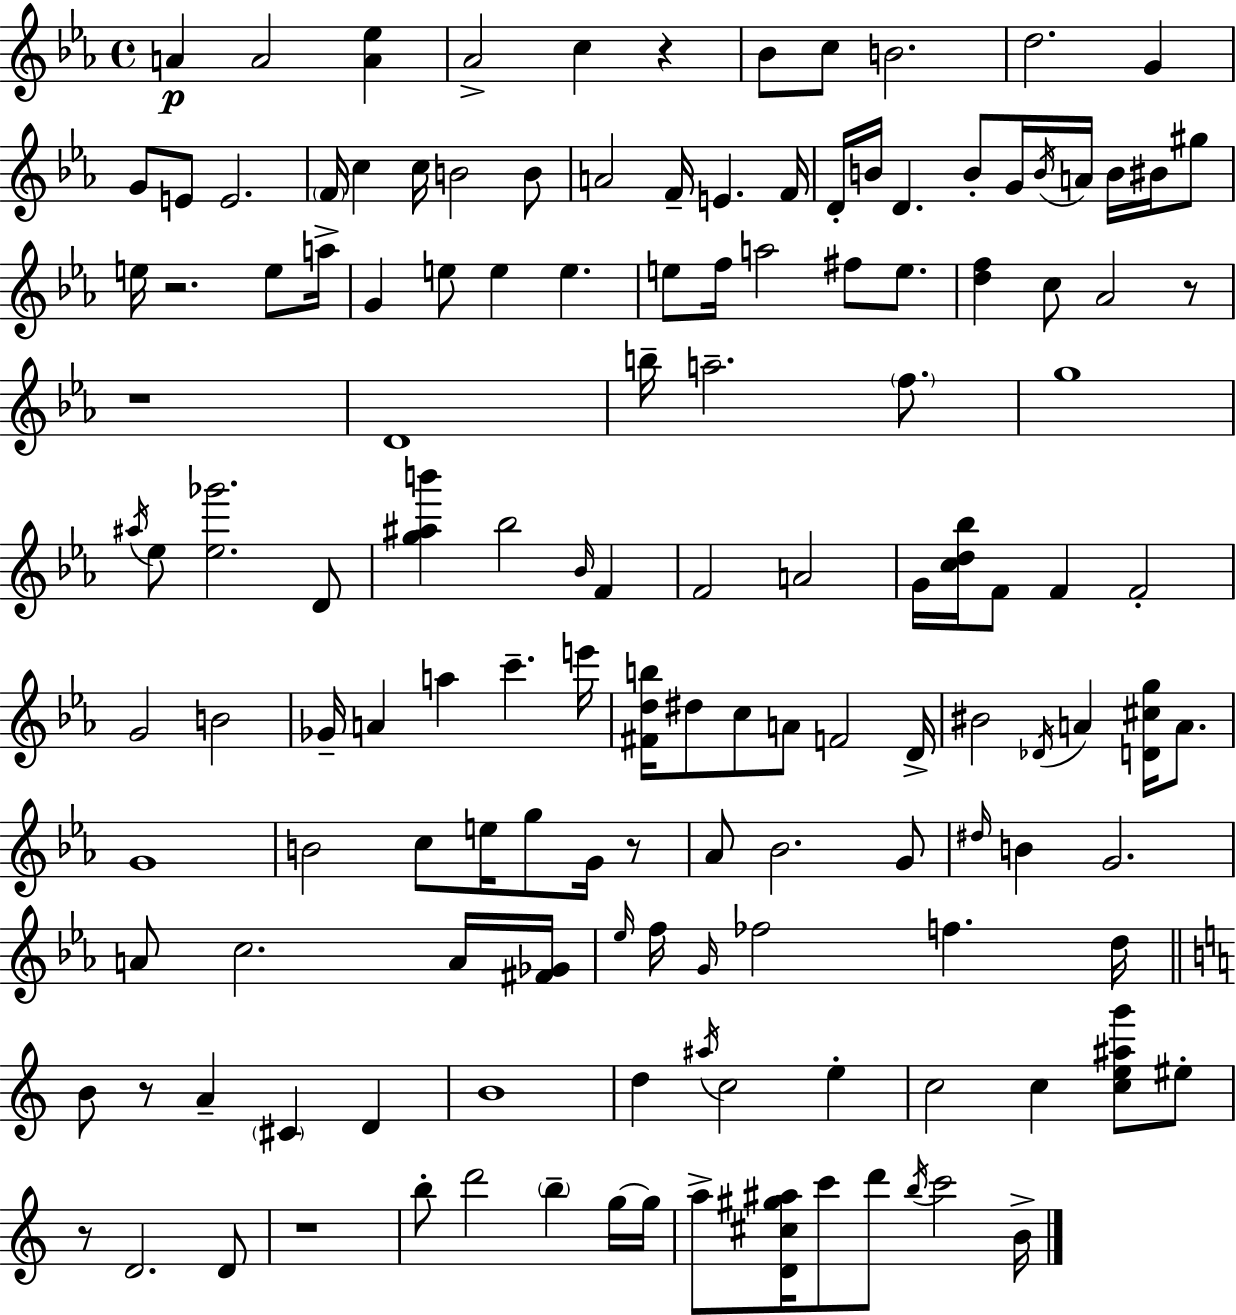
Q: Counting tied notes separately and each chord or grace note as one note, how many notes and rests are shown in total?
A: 142